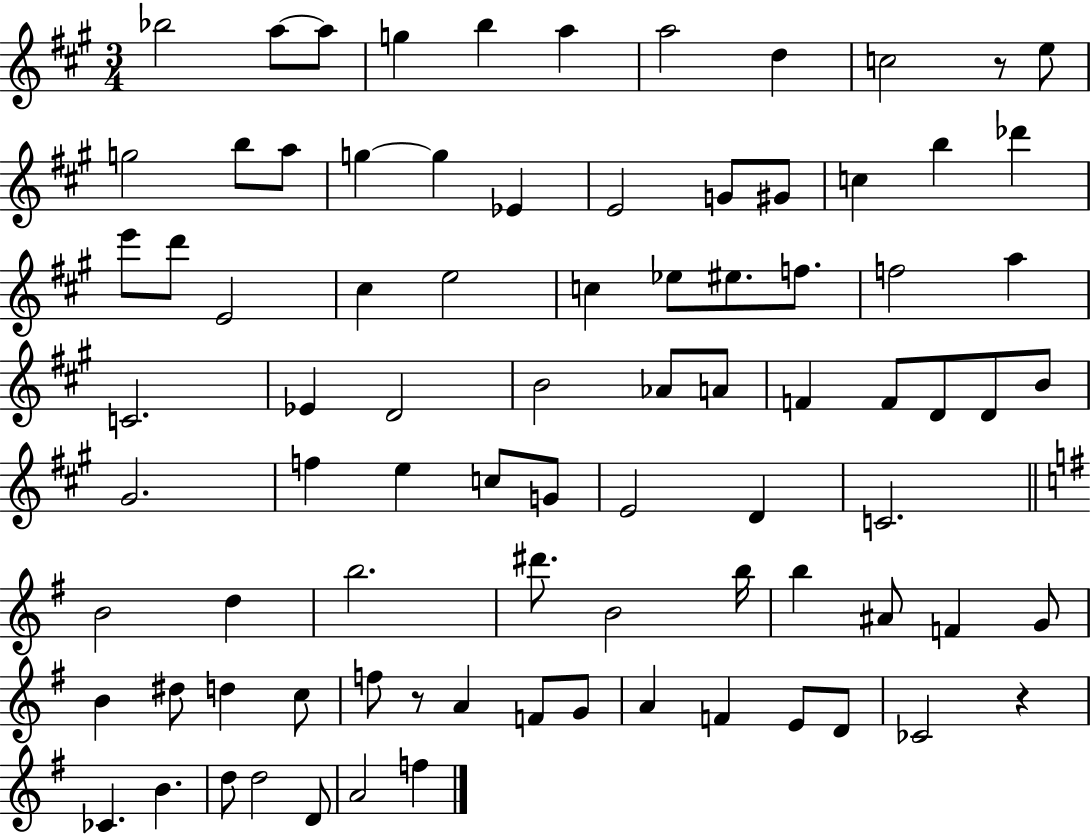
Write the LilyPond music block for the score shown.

{
  \clef treble
  \numericTimeSignature
  \time 3/4
  \key a \major
  bes''2 a''8~ a''8 | g''4 b''4 a''4 | a''2 d''4 | c''2 r8 e''8 | \break g''2 b''8 a''8 | g''4~ g''4 ees'4 | e'2 g'8 gis'8 | c''4 b''4 des'''4 | \break e'''8 d'''8 e'2 | cis''4 e''2 | c''4 ees''8 eis''8. f''8. | f''2 a''4 | \break c'2. | ees'4 d'2 | b'2 aes'8 a'8 | f'4 f'8 d'8 d'8 b'8 | \break gis'2. | f''4 e''4 c''8 g'8 | e'2 d'4 | c'2. | \break \bar "||" \break \key e \minor b'2 d''4 | b''2. | dis'''8. b'2 b''16 | b''4 ais'8 f'4 g'8 | \break b'4 dis''8 d''4 c''8 | f''8 r8 a'4 f'8 g'8 | a'4 f'4 e'8 d'8 | ces'2 r4 | \break ces'4. b'4. | d''8 d''2 d'8 | a'2 f''4 | \bar "|."
}